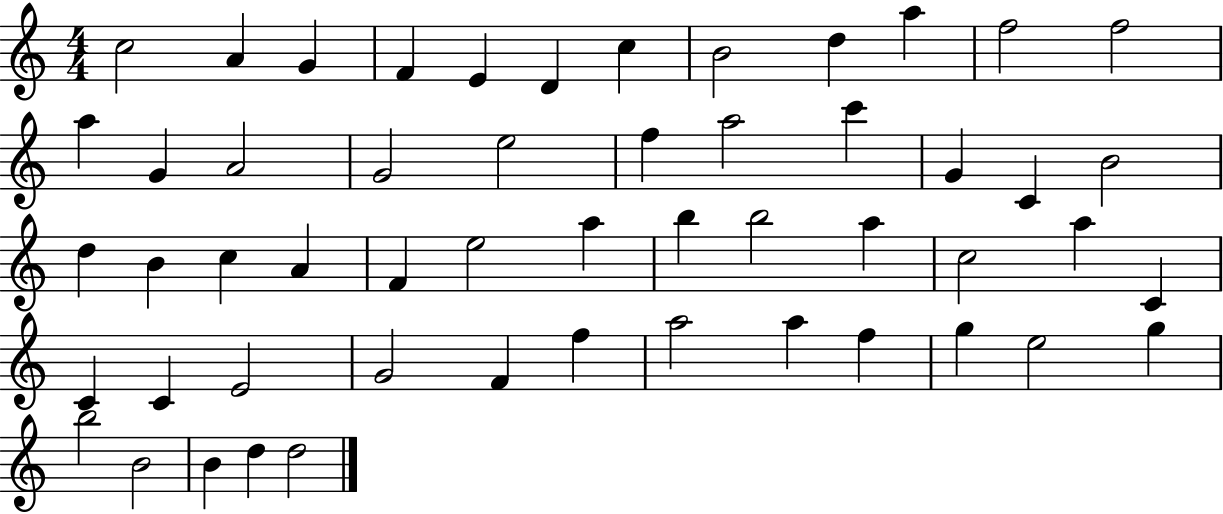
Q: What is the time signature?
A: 4/4